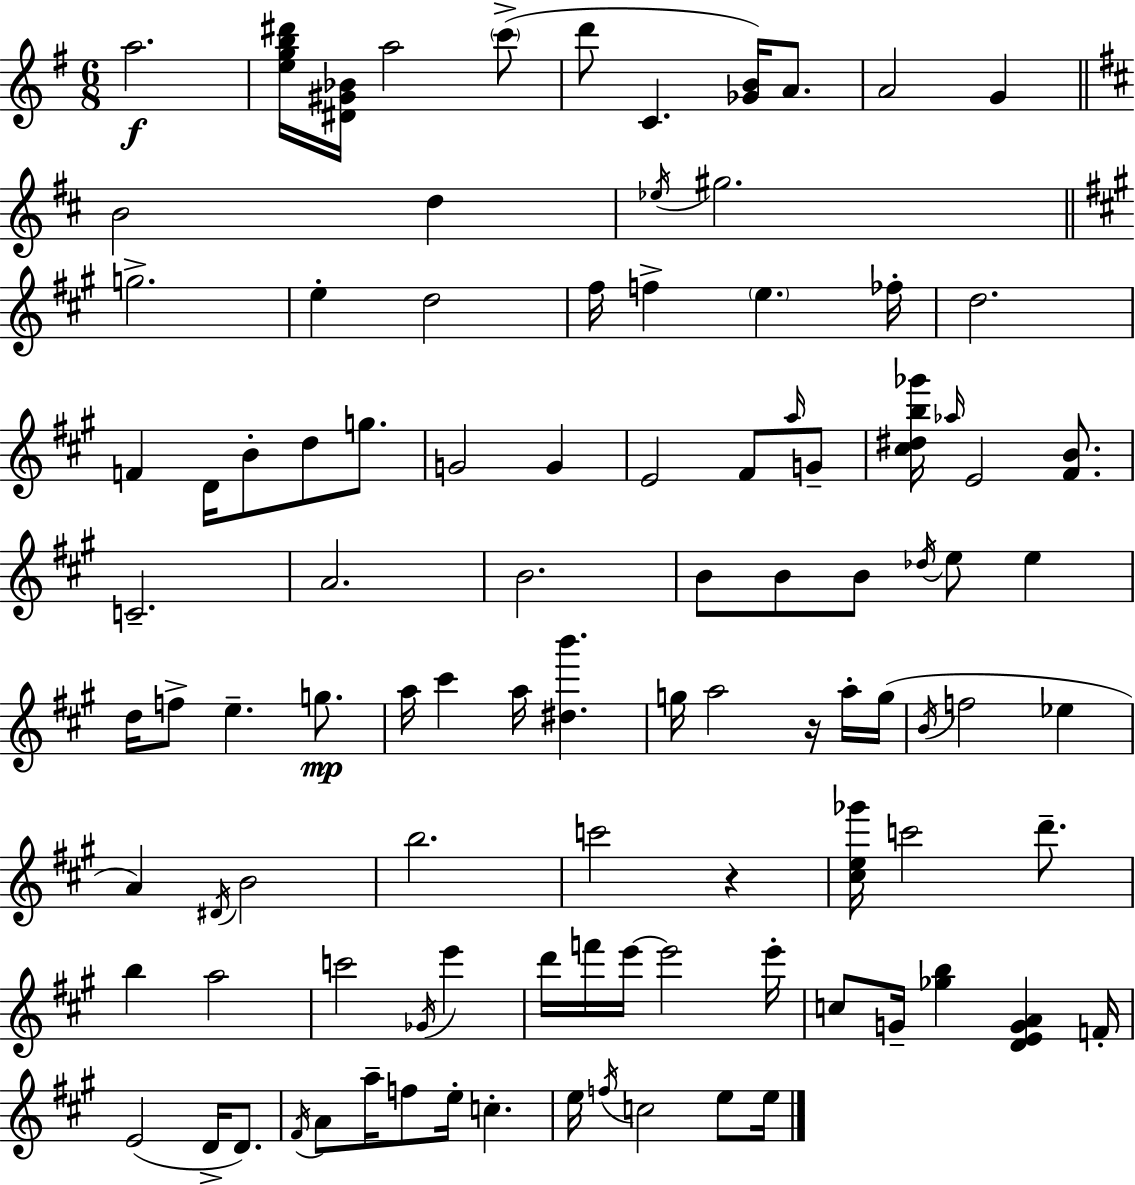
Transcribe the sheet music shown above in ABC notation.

X:1
T:
M:6/8
L:1/8
K:G
!f!a6 | [egb^d']/2 [^D^G_B]/2 a4 (!accent!c' | d' C3 [_GB]/2) A3/2 | A4 G2 ||
K:D
B4 d2 | {/_e/2} ^g6 ||
K:A
!accent!=g6 | .e2 d4 | f/2 !accent!=f2 e3 ._f/2 | d6 |
=F2 D/2 .B d =g3/2 | =G4 =G2 | E4 F {a/2} !tenuto!=G | [c^db_g']/2 {_a/2} E4 [FB]3/2 |
!tenuto!=C6 | A6 | B6 | B B B {/_d/2} e e2 |
d/2 !accent!=f !tenuto!e3 !mp!=g3/2 | a/2 c'2 a/2 [^db']3 | =g/2 a4 z/2 .a/2 (=g/2 | {/B/2} =f4 _e2 |
A2) {/^D/2} B4 | b6 | =c'4 z2 | [ce_g']/2 =c'4 !tenuto!d'3/2 |
b2 a4 | =c'4 {/_G/2} e'2 | d'/2 =f'/2 e'/2- e'4 .e'/2 | =c !tenuto!=G/2 [_gb]2 [DE=GA]2 .=F/2 |
(E4 !accent!D/2 D3/2) | {/F/2} A !tenuto!a/2 =f .e/2 .=c3 | e/2 {/=f/2} =c4 e e/2 |]